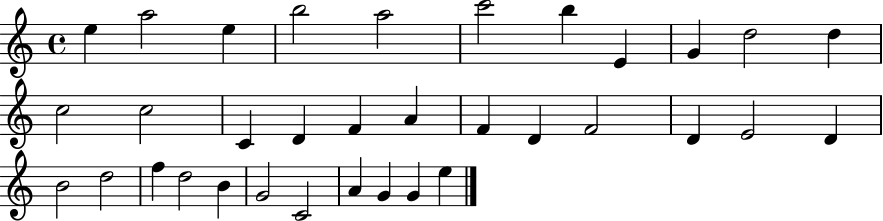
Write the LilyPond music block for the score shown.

{
  \clef treble
  \time 4/4
  \defaultTimeSignature
  \key c \major
  e''4 a''2 e''4 | b''2 a''2 | c'''2 b''4 e'4 | g'4 d''2 d''4 | \break c''2 c''2 | c'4 d'4 f'4 a'4 | f'4 d'4 f'2 | d'4 e'2 d'4 | \break b'2 d''2 | f''4 d''2 b'4 | g'2 c'2 | a'4 g'4 g'4 e''4 | \break \bar "|."
}